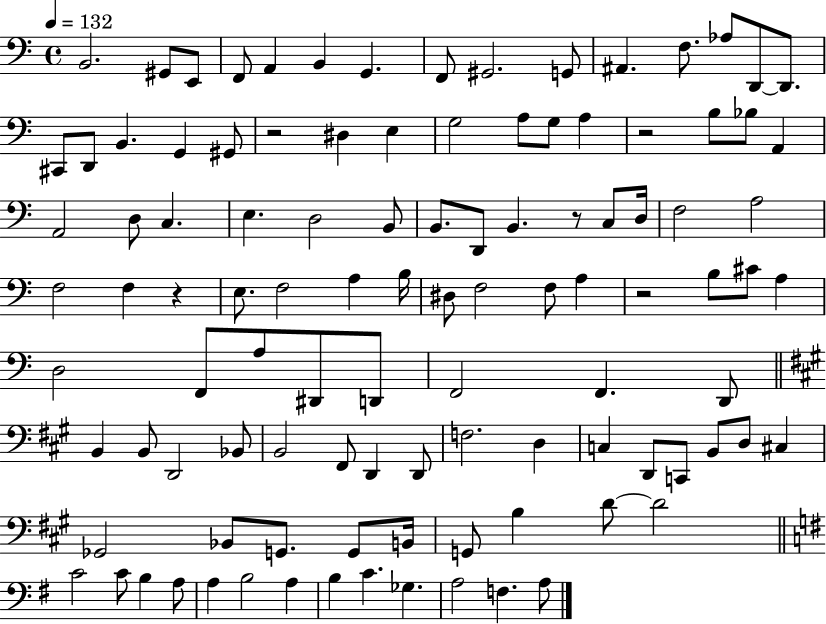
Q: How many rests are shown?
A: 5